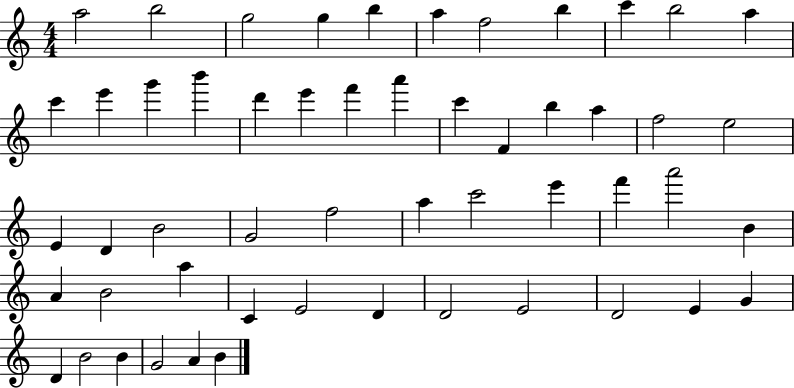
{
  \clef treble
  \numericTimeSignature
  \time 4/4
  \key c \major
  a''2 b''2 | g''2 g''4 b''4 | a''4 f''2 b''4 | c'''4 b''2 a''4 | \break c'''4 e'''4 g'''4 b'''4 | d'''4 e'''4 f'''4 a'''4 | c'''4 f'4 b''4 a''4 | f''2 e''2 | \break e'4 d'4 b'2 | g'2 f''2 | a''4 c'''2 e'''4 | f'''4 a'''2 b'4 | \break a'4 b'2 a''4 | c'4 e'2 d'4 | d'2 e'2 | d'2 e'4 g'4 | \break d'4 b'2 b'4 | g'2 a'4 b'4 | \bar "|."
}